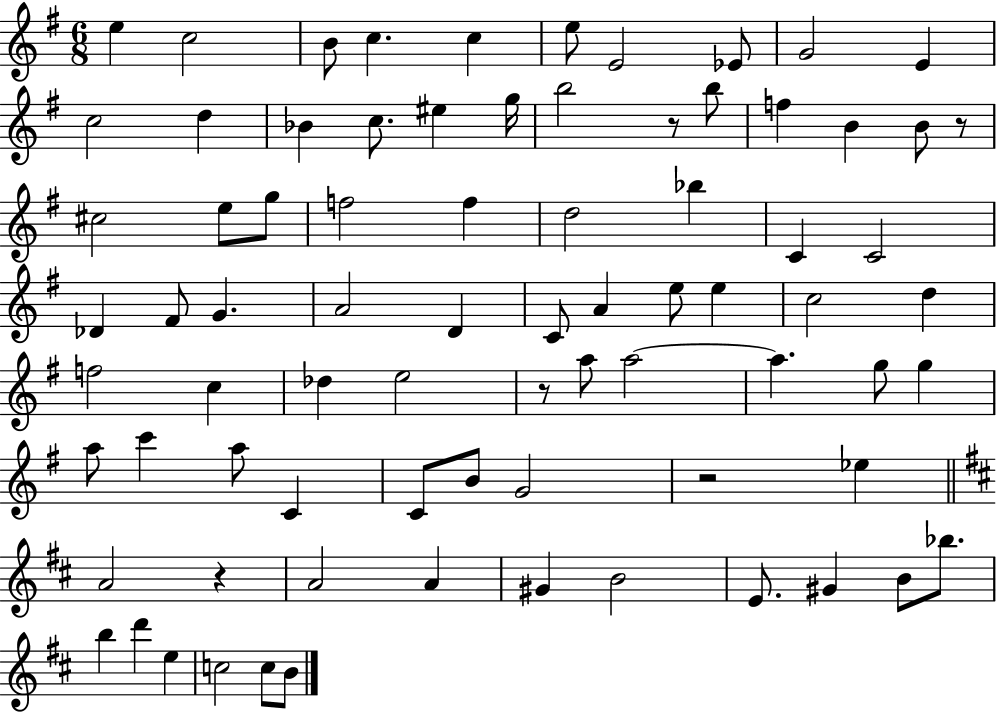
X:1
T:
M:6/8
L:1/8
K:G
e2 c4 | B c3 c2 | e E4 _E | G4 E2 |
c4 d2 | _B2 c3/2 ^e2 g/2 | b4 z b | =f2 B2 B z |
^c4 e g | =f4 =f2 | d4 _b2 | C2 C4 |
_D2 F G3 | A4 D2 | C A2 e e2 | c4 d2 |
=f4 c2 | _d2 e4 | z a a4- | a3 g g2 |
a c'2 a C2 | C B G4 | z4 _e2 ||
K:D
A4 z2 | A4 A2 | ^G2 B4 | E3/2 ^G2 B _b3/2 |
b2 d'2 e2 | =c4 =c B |]